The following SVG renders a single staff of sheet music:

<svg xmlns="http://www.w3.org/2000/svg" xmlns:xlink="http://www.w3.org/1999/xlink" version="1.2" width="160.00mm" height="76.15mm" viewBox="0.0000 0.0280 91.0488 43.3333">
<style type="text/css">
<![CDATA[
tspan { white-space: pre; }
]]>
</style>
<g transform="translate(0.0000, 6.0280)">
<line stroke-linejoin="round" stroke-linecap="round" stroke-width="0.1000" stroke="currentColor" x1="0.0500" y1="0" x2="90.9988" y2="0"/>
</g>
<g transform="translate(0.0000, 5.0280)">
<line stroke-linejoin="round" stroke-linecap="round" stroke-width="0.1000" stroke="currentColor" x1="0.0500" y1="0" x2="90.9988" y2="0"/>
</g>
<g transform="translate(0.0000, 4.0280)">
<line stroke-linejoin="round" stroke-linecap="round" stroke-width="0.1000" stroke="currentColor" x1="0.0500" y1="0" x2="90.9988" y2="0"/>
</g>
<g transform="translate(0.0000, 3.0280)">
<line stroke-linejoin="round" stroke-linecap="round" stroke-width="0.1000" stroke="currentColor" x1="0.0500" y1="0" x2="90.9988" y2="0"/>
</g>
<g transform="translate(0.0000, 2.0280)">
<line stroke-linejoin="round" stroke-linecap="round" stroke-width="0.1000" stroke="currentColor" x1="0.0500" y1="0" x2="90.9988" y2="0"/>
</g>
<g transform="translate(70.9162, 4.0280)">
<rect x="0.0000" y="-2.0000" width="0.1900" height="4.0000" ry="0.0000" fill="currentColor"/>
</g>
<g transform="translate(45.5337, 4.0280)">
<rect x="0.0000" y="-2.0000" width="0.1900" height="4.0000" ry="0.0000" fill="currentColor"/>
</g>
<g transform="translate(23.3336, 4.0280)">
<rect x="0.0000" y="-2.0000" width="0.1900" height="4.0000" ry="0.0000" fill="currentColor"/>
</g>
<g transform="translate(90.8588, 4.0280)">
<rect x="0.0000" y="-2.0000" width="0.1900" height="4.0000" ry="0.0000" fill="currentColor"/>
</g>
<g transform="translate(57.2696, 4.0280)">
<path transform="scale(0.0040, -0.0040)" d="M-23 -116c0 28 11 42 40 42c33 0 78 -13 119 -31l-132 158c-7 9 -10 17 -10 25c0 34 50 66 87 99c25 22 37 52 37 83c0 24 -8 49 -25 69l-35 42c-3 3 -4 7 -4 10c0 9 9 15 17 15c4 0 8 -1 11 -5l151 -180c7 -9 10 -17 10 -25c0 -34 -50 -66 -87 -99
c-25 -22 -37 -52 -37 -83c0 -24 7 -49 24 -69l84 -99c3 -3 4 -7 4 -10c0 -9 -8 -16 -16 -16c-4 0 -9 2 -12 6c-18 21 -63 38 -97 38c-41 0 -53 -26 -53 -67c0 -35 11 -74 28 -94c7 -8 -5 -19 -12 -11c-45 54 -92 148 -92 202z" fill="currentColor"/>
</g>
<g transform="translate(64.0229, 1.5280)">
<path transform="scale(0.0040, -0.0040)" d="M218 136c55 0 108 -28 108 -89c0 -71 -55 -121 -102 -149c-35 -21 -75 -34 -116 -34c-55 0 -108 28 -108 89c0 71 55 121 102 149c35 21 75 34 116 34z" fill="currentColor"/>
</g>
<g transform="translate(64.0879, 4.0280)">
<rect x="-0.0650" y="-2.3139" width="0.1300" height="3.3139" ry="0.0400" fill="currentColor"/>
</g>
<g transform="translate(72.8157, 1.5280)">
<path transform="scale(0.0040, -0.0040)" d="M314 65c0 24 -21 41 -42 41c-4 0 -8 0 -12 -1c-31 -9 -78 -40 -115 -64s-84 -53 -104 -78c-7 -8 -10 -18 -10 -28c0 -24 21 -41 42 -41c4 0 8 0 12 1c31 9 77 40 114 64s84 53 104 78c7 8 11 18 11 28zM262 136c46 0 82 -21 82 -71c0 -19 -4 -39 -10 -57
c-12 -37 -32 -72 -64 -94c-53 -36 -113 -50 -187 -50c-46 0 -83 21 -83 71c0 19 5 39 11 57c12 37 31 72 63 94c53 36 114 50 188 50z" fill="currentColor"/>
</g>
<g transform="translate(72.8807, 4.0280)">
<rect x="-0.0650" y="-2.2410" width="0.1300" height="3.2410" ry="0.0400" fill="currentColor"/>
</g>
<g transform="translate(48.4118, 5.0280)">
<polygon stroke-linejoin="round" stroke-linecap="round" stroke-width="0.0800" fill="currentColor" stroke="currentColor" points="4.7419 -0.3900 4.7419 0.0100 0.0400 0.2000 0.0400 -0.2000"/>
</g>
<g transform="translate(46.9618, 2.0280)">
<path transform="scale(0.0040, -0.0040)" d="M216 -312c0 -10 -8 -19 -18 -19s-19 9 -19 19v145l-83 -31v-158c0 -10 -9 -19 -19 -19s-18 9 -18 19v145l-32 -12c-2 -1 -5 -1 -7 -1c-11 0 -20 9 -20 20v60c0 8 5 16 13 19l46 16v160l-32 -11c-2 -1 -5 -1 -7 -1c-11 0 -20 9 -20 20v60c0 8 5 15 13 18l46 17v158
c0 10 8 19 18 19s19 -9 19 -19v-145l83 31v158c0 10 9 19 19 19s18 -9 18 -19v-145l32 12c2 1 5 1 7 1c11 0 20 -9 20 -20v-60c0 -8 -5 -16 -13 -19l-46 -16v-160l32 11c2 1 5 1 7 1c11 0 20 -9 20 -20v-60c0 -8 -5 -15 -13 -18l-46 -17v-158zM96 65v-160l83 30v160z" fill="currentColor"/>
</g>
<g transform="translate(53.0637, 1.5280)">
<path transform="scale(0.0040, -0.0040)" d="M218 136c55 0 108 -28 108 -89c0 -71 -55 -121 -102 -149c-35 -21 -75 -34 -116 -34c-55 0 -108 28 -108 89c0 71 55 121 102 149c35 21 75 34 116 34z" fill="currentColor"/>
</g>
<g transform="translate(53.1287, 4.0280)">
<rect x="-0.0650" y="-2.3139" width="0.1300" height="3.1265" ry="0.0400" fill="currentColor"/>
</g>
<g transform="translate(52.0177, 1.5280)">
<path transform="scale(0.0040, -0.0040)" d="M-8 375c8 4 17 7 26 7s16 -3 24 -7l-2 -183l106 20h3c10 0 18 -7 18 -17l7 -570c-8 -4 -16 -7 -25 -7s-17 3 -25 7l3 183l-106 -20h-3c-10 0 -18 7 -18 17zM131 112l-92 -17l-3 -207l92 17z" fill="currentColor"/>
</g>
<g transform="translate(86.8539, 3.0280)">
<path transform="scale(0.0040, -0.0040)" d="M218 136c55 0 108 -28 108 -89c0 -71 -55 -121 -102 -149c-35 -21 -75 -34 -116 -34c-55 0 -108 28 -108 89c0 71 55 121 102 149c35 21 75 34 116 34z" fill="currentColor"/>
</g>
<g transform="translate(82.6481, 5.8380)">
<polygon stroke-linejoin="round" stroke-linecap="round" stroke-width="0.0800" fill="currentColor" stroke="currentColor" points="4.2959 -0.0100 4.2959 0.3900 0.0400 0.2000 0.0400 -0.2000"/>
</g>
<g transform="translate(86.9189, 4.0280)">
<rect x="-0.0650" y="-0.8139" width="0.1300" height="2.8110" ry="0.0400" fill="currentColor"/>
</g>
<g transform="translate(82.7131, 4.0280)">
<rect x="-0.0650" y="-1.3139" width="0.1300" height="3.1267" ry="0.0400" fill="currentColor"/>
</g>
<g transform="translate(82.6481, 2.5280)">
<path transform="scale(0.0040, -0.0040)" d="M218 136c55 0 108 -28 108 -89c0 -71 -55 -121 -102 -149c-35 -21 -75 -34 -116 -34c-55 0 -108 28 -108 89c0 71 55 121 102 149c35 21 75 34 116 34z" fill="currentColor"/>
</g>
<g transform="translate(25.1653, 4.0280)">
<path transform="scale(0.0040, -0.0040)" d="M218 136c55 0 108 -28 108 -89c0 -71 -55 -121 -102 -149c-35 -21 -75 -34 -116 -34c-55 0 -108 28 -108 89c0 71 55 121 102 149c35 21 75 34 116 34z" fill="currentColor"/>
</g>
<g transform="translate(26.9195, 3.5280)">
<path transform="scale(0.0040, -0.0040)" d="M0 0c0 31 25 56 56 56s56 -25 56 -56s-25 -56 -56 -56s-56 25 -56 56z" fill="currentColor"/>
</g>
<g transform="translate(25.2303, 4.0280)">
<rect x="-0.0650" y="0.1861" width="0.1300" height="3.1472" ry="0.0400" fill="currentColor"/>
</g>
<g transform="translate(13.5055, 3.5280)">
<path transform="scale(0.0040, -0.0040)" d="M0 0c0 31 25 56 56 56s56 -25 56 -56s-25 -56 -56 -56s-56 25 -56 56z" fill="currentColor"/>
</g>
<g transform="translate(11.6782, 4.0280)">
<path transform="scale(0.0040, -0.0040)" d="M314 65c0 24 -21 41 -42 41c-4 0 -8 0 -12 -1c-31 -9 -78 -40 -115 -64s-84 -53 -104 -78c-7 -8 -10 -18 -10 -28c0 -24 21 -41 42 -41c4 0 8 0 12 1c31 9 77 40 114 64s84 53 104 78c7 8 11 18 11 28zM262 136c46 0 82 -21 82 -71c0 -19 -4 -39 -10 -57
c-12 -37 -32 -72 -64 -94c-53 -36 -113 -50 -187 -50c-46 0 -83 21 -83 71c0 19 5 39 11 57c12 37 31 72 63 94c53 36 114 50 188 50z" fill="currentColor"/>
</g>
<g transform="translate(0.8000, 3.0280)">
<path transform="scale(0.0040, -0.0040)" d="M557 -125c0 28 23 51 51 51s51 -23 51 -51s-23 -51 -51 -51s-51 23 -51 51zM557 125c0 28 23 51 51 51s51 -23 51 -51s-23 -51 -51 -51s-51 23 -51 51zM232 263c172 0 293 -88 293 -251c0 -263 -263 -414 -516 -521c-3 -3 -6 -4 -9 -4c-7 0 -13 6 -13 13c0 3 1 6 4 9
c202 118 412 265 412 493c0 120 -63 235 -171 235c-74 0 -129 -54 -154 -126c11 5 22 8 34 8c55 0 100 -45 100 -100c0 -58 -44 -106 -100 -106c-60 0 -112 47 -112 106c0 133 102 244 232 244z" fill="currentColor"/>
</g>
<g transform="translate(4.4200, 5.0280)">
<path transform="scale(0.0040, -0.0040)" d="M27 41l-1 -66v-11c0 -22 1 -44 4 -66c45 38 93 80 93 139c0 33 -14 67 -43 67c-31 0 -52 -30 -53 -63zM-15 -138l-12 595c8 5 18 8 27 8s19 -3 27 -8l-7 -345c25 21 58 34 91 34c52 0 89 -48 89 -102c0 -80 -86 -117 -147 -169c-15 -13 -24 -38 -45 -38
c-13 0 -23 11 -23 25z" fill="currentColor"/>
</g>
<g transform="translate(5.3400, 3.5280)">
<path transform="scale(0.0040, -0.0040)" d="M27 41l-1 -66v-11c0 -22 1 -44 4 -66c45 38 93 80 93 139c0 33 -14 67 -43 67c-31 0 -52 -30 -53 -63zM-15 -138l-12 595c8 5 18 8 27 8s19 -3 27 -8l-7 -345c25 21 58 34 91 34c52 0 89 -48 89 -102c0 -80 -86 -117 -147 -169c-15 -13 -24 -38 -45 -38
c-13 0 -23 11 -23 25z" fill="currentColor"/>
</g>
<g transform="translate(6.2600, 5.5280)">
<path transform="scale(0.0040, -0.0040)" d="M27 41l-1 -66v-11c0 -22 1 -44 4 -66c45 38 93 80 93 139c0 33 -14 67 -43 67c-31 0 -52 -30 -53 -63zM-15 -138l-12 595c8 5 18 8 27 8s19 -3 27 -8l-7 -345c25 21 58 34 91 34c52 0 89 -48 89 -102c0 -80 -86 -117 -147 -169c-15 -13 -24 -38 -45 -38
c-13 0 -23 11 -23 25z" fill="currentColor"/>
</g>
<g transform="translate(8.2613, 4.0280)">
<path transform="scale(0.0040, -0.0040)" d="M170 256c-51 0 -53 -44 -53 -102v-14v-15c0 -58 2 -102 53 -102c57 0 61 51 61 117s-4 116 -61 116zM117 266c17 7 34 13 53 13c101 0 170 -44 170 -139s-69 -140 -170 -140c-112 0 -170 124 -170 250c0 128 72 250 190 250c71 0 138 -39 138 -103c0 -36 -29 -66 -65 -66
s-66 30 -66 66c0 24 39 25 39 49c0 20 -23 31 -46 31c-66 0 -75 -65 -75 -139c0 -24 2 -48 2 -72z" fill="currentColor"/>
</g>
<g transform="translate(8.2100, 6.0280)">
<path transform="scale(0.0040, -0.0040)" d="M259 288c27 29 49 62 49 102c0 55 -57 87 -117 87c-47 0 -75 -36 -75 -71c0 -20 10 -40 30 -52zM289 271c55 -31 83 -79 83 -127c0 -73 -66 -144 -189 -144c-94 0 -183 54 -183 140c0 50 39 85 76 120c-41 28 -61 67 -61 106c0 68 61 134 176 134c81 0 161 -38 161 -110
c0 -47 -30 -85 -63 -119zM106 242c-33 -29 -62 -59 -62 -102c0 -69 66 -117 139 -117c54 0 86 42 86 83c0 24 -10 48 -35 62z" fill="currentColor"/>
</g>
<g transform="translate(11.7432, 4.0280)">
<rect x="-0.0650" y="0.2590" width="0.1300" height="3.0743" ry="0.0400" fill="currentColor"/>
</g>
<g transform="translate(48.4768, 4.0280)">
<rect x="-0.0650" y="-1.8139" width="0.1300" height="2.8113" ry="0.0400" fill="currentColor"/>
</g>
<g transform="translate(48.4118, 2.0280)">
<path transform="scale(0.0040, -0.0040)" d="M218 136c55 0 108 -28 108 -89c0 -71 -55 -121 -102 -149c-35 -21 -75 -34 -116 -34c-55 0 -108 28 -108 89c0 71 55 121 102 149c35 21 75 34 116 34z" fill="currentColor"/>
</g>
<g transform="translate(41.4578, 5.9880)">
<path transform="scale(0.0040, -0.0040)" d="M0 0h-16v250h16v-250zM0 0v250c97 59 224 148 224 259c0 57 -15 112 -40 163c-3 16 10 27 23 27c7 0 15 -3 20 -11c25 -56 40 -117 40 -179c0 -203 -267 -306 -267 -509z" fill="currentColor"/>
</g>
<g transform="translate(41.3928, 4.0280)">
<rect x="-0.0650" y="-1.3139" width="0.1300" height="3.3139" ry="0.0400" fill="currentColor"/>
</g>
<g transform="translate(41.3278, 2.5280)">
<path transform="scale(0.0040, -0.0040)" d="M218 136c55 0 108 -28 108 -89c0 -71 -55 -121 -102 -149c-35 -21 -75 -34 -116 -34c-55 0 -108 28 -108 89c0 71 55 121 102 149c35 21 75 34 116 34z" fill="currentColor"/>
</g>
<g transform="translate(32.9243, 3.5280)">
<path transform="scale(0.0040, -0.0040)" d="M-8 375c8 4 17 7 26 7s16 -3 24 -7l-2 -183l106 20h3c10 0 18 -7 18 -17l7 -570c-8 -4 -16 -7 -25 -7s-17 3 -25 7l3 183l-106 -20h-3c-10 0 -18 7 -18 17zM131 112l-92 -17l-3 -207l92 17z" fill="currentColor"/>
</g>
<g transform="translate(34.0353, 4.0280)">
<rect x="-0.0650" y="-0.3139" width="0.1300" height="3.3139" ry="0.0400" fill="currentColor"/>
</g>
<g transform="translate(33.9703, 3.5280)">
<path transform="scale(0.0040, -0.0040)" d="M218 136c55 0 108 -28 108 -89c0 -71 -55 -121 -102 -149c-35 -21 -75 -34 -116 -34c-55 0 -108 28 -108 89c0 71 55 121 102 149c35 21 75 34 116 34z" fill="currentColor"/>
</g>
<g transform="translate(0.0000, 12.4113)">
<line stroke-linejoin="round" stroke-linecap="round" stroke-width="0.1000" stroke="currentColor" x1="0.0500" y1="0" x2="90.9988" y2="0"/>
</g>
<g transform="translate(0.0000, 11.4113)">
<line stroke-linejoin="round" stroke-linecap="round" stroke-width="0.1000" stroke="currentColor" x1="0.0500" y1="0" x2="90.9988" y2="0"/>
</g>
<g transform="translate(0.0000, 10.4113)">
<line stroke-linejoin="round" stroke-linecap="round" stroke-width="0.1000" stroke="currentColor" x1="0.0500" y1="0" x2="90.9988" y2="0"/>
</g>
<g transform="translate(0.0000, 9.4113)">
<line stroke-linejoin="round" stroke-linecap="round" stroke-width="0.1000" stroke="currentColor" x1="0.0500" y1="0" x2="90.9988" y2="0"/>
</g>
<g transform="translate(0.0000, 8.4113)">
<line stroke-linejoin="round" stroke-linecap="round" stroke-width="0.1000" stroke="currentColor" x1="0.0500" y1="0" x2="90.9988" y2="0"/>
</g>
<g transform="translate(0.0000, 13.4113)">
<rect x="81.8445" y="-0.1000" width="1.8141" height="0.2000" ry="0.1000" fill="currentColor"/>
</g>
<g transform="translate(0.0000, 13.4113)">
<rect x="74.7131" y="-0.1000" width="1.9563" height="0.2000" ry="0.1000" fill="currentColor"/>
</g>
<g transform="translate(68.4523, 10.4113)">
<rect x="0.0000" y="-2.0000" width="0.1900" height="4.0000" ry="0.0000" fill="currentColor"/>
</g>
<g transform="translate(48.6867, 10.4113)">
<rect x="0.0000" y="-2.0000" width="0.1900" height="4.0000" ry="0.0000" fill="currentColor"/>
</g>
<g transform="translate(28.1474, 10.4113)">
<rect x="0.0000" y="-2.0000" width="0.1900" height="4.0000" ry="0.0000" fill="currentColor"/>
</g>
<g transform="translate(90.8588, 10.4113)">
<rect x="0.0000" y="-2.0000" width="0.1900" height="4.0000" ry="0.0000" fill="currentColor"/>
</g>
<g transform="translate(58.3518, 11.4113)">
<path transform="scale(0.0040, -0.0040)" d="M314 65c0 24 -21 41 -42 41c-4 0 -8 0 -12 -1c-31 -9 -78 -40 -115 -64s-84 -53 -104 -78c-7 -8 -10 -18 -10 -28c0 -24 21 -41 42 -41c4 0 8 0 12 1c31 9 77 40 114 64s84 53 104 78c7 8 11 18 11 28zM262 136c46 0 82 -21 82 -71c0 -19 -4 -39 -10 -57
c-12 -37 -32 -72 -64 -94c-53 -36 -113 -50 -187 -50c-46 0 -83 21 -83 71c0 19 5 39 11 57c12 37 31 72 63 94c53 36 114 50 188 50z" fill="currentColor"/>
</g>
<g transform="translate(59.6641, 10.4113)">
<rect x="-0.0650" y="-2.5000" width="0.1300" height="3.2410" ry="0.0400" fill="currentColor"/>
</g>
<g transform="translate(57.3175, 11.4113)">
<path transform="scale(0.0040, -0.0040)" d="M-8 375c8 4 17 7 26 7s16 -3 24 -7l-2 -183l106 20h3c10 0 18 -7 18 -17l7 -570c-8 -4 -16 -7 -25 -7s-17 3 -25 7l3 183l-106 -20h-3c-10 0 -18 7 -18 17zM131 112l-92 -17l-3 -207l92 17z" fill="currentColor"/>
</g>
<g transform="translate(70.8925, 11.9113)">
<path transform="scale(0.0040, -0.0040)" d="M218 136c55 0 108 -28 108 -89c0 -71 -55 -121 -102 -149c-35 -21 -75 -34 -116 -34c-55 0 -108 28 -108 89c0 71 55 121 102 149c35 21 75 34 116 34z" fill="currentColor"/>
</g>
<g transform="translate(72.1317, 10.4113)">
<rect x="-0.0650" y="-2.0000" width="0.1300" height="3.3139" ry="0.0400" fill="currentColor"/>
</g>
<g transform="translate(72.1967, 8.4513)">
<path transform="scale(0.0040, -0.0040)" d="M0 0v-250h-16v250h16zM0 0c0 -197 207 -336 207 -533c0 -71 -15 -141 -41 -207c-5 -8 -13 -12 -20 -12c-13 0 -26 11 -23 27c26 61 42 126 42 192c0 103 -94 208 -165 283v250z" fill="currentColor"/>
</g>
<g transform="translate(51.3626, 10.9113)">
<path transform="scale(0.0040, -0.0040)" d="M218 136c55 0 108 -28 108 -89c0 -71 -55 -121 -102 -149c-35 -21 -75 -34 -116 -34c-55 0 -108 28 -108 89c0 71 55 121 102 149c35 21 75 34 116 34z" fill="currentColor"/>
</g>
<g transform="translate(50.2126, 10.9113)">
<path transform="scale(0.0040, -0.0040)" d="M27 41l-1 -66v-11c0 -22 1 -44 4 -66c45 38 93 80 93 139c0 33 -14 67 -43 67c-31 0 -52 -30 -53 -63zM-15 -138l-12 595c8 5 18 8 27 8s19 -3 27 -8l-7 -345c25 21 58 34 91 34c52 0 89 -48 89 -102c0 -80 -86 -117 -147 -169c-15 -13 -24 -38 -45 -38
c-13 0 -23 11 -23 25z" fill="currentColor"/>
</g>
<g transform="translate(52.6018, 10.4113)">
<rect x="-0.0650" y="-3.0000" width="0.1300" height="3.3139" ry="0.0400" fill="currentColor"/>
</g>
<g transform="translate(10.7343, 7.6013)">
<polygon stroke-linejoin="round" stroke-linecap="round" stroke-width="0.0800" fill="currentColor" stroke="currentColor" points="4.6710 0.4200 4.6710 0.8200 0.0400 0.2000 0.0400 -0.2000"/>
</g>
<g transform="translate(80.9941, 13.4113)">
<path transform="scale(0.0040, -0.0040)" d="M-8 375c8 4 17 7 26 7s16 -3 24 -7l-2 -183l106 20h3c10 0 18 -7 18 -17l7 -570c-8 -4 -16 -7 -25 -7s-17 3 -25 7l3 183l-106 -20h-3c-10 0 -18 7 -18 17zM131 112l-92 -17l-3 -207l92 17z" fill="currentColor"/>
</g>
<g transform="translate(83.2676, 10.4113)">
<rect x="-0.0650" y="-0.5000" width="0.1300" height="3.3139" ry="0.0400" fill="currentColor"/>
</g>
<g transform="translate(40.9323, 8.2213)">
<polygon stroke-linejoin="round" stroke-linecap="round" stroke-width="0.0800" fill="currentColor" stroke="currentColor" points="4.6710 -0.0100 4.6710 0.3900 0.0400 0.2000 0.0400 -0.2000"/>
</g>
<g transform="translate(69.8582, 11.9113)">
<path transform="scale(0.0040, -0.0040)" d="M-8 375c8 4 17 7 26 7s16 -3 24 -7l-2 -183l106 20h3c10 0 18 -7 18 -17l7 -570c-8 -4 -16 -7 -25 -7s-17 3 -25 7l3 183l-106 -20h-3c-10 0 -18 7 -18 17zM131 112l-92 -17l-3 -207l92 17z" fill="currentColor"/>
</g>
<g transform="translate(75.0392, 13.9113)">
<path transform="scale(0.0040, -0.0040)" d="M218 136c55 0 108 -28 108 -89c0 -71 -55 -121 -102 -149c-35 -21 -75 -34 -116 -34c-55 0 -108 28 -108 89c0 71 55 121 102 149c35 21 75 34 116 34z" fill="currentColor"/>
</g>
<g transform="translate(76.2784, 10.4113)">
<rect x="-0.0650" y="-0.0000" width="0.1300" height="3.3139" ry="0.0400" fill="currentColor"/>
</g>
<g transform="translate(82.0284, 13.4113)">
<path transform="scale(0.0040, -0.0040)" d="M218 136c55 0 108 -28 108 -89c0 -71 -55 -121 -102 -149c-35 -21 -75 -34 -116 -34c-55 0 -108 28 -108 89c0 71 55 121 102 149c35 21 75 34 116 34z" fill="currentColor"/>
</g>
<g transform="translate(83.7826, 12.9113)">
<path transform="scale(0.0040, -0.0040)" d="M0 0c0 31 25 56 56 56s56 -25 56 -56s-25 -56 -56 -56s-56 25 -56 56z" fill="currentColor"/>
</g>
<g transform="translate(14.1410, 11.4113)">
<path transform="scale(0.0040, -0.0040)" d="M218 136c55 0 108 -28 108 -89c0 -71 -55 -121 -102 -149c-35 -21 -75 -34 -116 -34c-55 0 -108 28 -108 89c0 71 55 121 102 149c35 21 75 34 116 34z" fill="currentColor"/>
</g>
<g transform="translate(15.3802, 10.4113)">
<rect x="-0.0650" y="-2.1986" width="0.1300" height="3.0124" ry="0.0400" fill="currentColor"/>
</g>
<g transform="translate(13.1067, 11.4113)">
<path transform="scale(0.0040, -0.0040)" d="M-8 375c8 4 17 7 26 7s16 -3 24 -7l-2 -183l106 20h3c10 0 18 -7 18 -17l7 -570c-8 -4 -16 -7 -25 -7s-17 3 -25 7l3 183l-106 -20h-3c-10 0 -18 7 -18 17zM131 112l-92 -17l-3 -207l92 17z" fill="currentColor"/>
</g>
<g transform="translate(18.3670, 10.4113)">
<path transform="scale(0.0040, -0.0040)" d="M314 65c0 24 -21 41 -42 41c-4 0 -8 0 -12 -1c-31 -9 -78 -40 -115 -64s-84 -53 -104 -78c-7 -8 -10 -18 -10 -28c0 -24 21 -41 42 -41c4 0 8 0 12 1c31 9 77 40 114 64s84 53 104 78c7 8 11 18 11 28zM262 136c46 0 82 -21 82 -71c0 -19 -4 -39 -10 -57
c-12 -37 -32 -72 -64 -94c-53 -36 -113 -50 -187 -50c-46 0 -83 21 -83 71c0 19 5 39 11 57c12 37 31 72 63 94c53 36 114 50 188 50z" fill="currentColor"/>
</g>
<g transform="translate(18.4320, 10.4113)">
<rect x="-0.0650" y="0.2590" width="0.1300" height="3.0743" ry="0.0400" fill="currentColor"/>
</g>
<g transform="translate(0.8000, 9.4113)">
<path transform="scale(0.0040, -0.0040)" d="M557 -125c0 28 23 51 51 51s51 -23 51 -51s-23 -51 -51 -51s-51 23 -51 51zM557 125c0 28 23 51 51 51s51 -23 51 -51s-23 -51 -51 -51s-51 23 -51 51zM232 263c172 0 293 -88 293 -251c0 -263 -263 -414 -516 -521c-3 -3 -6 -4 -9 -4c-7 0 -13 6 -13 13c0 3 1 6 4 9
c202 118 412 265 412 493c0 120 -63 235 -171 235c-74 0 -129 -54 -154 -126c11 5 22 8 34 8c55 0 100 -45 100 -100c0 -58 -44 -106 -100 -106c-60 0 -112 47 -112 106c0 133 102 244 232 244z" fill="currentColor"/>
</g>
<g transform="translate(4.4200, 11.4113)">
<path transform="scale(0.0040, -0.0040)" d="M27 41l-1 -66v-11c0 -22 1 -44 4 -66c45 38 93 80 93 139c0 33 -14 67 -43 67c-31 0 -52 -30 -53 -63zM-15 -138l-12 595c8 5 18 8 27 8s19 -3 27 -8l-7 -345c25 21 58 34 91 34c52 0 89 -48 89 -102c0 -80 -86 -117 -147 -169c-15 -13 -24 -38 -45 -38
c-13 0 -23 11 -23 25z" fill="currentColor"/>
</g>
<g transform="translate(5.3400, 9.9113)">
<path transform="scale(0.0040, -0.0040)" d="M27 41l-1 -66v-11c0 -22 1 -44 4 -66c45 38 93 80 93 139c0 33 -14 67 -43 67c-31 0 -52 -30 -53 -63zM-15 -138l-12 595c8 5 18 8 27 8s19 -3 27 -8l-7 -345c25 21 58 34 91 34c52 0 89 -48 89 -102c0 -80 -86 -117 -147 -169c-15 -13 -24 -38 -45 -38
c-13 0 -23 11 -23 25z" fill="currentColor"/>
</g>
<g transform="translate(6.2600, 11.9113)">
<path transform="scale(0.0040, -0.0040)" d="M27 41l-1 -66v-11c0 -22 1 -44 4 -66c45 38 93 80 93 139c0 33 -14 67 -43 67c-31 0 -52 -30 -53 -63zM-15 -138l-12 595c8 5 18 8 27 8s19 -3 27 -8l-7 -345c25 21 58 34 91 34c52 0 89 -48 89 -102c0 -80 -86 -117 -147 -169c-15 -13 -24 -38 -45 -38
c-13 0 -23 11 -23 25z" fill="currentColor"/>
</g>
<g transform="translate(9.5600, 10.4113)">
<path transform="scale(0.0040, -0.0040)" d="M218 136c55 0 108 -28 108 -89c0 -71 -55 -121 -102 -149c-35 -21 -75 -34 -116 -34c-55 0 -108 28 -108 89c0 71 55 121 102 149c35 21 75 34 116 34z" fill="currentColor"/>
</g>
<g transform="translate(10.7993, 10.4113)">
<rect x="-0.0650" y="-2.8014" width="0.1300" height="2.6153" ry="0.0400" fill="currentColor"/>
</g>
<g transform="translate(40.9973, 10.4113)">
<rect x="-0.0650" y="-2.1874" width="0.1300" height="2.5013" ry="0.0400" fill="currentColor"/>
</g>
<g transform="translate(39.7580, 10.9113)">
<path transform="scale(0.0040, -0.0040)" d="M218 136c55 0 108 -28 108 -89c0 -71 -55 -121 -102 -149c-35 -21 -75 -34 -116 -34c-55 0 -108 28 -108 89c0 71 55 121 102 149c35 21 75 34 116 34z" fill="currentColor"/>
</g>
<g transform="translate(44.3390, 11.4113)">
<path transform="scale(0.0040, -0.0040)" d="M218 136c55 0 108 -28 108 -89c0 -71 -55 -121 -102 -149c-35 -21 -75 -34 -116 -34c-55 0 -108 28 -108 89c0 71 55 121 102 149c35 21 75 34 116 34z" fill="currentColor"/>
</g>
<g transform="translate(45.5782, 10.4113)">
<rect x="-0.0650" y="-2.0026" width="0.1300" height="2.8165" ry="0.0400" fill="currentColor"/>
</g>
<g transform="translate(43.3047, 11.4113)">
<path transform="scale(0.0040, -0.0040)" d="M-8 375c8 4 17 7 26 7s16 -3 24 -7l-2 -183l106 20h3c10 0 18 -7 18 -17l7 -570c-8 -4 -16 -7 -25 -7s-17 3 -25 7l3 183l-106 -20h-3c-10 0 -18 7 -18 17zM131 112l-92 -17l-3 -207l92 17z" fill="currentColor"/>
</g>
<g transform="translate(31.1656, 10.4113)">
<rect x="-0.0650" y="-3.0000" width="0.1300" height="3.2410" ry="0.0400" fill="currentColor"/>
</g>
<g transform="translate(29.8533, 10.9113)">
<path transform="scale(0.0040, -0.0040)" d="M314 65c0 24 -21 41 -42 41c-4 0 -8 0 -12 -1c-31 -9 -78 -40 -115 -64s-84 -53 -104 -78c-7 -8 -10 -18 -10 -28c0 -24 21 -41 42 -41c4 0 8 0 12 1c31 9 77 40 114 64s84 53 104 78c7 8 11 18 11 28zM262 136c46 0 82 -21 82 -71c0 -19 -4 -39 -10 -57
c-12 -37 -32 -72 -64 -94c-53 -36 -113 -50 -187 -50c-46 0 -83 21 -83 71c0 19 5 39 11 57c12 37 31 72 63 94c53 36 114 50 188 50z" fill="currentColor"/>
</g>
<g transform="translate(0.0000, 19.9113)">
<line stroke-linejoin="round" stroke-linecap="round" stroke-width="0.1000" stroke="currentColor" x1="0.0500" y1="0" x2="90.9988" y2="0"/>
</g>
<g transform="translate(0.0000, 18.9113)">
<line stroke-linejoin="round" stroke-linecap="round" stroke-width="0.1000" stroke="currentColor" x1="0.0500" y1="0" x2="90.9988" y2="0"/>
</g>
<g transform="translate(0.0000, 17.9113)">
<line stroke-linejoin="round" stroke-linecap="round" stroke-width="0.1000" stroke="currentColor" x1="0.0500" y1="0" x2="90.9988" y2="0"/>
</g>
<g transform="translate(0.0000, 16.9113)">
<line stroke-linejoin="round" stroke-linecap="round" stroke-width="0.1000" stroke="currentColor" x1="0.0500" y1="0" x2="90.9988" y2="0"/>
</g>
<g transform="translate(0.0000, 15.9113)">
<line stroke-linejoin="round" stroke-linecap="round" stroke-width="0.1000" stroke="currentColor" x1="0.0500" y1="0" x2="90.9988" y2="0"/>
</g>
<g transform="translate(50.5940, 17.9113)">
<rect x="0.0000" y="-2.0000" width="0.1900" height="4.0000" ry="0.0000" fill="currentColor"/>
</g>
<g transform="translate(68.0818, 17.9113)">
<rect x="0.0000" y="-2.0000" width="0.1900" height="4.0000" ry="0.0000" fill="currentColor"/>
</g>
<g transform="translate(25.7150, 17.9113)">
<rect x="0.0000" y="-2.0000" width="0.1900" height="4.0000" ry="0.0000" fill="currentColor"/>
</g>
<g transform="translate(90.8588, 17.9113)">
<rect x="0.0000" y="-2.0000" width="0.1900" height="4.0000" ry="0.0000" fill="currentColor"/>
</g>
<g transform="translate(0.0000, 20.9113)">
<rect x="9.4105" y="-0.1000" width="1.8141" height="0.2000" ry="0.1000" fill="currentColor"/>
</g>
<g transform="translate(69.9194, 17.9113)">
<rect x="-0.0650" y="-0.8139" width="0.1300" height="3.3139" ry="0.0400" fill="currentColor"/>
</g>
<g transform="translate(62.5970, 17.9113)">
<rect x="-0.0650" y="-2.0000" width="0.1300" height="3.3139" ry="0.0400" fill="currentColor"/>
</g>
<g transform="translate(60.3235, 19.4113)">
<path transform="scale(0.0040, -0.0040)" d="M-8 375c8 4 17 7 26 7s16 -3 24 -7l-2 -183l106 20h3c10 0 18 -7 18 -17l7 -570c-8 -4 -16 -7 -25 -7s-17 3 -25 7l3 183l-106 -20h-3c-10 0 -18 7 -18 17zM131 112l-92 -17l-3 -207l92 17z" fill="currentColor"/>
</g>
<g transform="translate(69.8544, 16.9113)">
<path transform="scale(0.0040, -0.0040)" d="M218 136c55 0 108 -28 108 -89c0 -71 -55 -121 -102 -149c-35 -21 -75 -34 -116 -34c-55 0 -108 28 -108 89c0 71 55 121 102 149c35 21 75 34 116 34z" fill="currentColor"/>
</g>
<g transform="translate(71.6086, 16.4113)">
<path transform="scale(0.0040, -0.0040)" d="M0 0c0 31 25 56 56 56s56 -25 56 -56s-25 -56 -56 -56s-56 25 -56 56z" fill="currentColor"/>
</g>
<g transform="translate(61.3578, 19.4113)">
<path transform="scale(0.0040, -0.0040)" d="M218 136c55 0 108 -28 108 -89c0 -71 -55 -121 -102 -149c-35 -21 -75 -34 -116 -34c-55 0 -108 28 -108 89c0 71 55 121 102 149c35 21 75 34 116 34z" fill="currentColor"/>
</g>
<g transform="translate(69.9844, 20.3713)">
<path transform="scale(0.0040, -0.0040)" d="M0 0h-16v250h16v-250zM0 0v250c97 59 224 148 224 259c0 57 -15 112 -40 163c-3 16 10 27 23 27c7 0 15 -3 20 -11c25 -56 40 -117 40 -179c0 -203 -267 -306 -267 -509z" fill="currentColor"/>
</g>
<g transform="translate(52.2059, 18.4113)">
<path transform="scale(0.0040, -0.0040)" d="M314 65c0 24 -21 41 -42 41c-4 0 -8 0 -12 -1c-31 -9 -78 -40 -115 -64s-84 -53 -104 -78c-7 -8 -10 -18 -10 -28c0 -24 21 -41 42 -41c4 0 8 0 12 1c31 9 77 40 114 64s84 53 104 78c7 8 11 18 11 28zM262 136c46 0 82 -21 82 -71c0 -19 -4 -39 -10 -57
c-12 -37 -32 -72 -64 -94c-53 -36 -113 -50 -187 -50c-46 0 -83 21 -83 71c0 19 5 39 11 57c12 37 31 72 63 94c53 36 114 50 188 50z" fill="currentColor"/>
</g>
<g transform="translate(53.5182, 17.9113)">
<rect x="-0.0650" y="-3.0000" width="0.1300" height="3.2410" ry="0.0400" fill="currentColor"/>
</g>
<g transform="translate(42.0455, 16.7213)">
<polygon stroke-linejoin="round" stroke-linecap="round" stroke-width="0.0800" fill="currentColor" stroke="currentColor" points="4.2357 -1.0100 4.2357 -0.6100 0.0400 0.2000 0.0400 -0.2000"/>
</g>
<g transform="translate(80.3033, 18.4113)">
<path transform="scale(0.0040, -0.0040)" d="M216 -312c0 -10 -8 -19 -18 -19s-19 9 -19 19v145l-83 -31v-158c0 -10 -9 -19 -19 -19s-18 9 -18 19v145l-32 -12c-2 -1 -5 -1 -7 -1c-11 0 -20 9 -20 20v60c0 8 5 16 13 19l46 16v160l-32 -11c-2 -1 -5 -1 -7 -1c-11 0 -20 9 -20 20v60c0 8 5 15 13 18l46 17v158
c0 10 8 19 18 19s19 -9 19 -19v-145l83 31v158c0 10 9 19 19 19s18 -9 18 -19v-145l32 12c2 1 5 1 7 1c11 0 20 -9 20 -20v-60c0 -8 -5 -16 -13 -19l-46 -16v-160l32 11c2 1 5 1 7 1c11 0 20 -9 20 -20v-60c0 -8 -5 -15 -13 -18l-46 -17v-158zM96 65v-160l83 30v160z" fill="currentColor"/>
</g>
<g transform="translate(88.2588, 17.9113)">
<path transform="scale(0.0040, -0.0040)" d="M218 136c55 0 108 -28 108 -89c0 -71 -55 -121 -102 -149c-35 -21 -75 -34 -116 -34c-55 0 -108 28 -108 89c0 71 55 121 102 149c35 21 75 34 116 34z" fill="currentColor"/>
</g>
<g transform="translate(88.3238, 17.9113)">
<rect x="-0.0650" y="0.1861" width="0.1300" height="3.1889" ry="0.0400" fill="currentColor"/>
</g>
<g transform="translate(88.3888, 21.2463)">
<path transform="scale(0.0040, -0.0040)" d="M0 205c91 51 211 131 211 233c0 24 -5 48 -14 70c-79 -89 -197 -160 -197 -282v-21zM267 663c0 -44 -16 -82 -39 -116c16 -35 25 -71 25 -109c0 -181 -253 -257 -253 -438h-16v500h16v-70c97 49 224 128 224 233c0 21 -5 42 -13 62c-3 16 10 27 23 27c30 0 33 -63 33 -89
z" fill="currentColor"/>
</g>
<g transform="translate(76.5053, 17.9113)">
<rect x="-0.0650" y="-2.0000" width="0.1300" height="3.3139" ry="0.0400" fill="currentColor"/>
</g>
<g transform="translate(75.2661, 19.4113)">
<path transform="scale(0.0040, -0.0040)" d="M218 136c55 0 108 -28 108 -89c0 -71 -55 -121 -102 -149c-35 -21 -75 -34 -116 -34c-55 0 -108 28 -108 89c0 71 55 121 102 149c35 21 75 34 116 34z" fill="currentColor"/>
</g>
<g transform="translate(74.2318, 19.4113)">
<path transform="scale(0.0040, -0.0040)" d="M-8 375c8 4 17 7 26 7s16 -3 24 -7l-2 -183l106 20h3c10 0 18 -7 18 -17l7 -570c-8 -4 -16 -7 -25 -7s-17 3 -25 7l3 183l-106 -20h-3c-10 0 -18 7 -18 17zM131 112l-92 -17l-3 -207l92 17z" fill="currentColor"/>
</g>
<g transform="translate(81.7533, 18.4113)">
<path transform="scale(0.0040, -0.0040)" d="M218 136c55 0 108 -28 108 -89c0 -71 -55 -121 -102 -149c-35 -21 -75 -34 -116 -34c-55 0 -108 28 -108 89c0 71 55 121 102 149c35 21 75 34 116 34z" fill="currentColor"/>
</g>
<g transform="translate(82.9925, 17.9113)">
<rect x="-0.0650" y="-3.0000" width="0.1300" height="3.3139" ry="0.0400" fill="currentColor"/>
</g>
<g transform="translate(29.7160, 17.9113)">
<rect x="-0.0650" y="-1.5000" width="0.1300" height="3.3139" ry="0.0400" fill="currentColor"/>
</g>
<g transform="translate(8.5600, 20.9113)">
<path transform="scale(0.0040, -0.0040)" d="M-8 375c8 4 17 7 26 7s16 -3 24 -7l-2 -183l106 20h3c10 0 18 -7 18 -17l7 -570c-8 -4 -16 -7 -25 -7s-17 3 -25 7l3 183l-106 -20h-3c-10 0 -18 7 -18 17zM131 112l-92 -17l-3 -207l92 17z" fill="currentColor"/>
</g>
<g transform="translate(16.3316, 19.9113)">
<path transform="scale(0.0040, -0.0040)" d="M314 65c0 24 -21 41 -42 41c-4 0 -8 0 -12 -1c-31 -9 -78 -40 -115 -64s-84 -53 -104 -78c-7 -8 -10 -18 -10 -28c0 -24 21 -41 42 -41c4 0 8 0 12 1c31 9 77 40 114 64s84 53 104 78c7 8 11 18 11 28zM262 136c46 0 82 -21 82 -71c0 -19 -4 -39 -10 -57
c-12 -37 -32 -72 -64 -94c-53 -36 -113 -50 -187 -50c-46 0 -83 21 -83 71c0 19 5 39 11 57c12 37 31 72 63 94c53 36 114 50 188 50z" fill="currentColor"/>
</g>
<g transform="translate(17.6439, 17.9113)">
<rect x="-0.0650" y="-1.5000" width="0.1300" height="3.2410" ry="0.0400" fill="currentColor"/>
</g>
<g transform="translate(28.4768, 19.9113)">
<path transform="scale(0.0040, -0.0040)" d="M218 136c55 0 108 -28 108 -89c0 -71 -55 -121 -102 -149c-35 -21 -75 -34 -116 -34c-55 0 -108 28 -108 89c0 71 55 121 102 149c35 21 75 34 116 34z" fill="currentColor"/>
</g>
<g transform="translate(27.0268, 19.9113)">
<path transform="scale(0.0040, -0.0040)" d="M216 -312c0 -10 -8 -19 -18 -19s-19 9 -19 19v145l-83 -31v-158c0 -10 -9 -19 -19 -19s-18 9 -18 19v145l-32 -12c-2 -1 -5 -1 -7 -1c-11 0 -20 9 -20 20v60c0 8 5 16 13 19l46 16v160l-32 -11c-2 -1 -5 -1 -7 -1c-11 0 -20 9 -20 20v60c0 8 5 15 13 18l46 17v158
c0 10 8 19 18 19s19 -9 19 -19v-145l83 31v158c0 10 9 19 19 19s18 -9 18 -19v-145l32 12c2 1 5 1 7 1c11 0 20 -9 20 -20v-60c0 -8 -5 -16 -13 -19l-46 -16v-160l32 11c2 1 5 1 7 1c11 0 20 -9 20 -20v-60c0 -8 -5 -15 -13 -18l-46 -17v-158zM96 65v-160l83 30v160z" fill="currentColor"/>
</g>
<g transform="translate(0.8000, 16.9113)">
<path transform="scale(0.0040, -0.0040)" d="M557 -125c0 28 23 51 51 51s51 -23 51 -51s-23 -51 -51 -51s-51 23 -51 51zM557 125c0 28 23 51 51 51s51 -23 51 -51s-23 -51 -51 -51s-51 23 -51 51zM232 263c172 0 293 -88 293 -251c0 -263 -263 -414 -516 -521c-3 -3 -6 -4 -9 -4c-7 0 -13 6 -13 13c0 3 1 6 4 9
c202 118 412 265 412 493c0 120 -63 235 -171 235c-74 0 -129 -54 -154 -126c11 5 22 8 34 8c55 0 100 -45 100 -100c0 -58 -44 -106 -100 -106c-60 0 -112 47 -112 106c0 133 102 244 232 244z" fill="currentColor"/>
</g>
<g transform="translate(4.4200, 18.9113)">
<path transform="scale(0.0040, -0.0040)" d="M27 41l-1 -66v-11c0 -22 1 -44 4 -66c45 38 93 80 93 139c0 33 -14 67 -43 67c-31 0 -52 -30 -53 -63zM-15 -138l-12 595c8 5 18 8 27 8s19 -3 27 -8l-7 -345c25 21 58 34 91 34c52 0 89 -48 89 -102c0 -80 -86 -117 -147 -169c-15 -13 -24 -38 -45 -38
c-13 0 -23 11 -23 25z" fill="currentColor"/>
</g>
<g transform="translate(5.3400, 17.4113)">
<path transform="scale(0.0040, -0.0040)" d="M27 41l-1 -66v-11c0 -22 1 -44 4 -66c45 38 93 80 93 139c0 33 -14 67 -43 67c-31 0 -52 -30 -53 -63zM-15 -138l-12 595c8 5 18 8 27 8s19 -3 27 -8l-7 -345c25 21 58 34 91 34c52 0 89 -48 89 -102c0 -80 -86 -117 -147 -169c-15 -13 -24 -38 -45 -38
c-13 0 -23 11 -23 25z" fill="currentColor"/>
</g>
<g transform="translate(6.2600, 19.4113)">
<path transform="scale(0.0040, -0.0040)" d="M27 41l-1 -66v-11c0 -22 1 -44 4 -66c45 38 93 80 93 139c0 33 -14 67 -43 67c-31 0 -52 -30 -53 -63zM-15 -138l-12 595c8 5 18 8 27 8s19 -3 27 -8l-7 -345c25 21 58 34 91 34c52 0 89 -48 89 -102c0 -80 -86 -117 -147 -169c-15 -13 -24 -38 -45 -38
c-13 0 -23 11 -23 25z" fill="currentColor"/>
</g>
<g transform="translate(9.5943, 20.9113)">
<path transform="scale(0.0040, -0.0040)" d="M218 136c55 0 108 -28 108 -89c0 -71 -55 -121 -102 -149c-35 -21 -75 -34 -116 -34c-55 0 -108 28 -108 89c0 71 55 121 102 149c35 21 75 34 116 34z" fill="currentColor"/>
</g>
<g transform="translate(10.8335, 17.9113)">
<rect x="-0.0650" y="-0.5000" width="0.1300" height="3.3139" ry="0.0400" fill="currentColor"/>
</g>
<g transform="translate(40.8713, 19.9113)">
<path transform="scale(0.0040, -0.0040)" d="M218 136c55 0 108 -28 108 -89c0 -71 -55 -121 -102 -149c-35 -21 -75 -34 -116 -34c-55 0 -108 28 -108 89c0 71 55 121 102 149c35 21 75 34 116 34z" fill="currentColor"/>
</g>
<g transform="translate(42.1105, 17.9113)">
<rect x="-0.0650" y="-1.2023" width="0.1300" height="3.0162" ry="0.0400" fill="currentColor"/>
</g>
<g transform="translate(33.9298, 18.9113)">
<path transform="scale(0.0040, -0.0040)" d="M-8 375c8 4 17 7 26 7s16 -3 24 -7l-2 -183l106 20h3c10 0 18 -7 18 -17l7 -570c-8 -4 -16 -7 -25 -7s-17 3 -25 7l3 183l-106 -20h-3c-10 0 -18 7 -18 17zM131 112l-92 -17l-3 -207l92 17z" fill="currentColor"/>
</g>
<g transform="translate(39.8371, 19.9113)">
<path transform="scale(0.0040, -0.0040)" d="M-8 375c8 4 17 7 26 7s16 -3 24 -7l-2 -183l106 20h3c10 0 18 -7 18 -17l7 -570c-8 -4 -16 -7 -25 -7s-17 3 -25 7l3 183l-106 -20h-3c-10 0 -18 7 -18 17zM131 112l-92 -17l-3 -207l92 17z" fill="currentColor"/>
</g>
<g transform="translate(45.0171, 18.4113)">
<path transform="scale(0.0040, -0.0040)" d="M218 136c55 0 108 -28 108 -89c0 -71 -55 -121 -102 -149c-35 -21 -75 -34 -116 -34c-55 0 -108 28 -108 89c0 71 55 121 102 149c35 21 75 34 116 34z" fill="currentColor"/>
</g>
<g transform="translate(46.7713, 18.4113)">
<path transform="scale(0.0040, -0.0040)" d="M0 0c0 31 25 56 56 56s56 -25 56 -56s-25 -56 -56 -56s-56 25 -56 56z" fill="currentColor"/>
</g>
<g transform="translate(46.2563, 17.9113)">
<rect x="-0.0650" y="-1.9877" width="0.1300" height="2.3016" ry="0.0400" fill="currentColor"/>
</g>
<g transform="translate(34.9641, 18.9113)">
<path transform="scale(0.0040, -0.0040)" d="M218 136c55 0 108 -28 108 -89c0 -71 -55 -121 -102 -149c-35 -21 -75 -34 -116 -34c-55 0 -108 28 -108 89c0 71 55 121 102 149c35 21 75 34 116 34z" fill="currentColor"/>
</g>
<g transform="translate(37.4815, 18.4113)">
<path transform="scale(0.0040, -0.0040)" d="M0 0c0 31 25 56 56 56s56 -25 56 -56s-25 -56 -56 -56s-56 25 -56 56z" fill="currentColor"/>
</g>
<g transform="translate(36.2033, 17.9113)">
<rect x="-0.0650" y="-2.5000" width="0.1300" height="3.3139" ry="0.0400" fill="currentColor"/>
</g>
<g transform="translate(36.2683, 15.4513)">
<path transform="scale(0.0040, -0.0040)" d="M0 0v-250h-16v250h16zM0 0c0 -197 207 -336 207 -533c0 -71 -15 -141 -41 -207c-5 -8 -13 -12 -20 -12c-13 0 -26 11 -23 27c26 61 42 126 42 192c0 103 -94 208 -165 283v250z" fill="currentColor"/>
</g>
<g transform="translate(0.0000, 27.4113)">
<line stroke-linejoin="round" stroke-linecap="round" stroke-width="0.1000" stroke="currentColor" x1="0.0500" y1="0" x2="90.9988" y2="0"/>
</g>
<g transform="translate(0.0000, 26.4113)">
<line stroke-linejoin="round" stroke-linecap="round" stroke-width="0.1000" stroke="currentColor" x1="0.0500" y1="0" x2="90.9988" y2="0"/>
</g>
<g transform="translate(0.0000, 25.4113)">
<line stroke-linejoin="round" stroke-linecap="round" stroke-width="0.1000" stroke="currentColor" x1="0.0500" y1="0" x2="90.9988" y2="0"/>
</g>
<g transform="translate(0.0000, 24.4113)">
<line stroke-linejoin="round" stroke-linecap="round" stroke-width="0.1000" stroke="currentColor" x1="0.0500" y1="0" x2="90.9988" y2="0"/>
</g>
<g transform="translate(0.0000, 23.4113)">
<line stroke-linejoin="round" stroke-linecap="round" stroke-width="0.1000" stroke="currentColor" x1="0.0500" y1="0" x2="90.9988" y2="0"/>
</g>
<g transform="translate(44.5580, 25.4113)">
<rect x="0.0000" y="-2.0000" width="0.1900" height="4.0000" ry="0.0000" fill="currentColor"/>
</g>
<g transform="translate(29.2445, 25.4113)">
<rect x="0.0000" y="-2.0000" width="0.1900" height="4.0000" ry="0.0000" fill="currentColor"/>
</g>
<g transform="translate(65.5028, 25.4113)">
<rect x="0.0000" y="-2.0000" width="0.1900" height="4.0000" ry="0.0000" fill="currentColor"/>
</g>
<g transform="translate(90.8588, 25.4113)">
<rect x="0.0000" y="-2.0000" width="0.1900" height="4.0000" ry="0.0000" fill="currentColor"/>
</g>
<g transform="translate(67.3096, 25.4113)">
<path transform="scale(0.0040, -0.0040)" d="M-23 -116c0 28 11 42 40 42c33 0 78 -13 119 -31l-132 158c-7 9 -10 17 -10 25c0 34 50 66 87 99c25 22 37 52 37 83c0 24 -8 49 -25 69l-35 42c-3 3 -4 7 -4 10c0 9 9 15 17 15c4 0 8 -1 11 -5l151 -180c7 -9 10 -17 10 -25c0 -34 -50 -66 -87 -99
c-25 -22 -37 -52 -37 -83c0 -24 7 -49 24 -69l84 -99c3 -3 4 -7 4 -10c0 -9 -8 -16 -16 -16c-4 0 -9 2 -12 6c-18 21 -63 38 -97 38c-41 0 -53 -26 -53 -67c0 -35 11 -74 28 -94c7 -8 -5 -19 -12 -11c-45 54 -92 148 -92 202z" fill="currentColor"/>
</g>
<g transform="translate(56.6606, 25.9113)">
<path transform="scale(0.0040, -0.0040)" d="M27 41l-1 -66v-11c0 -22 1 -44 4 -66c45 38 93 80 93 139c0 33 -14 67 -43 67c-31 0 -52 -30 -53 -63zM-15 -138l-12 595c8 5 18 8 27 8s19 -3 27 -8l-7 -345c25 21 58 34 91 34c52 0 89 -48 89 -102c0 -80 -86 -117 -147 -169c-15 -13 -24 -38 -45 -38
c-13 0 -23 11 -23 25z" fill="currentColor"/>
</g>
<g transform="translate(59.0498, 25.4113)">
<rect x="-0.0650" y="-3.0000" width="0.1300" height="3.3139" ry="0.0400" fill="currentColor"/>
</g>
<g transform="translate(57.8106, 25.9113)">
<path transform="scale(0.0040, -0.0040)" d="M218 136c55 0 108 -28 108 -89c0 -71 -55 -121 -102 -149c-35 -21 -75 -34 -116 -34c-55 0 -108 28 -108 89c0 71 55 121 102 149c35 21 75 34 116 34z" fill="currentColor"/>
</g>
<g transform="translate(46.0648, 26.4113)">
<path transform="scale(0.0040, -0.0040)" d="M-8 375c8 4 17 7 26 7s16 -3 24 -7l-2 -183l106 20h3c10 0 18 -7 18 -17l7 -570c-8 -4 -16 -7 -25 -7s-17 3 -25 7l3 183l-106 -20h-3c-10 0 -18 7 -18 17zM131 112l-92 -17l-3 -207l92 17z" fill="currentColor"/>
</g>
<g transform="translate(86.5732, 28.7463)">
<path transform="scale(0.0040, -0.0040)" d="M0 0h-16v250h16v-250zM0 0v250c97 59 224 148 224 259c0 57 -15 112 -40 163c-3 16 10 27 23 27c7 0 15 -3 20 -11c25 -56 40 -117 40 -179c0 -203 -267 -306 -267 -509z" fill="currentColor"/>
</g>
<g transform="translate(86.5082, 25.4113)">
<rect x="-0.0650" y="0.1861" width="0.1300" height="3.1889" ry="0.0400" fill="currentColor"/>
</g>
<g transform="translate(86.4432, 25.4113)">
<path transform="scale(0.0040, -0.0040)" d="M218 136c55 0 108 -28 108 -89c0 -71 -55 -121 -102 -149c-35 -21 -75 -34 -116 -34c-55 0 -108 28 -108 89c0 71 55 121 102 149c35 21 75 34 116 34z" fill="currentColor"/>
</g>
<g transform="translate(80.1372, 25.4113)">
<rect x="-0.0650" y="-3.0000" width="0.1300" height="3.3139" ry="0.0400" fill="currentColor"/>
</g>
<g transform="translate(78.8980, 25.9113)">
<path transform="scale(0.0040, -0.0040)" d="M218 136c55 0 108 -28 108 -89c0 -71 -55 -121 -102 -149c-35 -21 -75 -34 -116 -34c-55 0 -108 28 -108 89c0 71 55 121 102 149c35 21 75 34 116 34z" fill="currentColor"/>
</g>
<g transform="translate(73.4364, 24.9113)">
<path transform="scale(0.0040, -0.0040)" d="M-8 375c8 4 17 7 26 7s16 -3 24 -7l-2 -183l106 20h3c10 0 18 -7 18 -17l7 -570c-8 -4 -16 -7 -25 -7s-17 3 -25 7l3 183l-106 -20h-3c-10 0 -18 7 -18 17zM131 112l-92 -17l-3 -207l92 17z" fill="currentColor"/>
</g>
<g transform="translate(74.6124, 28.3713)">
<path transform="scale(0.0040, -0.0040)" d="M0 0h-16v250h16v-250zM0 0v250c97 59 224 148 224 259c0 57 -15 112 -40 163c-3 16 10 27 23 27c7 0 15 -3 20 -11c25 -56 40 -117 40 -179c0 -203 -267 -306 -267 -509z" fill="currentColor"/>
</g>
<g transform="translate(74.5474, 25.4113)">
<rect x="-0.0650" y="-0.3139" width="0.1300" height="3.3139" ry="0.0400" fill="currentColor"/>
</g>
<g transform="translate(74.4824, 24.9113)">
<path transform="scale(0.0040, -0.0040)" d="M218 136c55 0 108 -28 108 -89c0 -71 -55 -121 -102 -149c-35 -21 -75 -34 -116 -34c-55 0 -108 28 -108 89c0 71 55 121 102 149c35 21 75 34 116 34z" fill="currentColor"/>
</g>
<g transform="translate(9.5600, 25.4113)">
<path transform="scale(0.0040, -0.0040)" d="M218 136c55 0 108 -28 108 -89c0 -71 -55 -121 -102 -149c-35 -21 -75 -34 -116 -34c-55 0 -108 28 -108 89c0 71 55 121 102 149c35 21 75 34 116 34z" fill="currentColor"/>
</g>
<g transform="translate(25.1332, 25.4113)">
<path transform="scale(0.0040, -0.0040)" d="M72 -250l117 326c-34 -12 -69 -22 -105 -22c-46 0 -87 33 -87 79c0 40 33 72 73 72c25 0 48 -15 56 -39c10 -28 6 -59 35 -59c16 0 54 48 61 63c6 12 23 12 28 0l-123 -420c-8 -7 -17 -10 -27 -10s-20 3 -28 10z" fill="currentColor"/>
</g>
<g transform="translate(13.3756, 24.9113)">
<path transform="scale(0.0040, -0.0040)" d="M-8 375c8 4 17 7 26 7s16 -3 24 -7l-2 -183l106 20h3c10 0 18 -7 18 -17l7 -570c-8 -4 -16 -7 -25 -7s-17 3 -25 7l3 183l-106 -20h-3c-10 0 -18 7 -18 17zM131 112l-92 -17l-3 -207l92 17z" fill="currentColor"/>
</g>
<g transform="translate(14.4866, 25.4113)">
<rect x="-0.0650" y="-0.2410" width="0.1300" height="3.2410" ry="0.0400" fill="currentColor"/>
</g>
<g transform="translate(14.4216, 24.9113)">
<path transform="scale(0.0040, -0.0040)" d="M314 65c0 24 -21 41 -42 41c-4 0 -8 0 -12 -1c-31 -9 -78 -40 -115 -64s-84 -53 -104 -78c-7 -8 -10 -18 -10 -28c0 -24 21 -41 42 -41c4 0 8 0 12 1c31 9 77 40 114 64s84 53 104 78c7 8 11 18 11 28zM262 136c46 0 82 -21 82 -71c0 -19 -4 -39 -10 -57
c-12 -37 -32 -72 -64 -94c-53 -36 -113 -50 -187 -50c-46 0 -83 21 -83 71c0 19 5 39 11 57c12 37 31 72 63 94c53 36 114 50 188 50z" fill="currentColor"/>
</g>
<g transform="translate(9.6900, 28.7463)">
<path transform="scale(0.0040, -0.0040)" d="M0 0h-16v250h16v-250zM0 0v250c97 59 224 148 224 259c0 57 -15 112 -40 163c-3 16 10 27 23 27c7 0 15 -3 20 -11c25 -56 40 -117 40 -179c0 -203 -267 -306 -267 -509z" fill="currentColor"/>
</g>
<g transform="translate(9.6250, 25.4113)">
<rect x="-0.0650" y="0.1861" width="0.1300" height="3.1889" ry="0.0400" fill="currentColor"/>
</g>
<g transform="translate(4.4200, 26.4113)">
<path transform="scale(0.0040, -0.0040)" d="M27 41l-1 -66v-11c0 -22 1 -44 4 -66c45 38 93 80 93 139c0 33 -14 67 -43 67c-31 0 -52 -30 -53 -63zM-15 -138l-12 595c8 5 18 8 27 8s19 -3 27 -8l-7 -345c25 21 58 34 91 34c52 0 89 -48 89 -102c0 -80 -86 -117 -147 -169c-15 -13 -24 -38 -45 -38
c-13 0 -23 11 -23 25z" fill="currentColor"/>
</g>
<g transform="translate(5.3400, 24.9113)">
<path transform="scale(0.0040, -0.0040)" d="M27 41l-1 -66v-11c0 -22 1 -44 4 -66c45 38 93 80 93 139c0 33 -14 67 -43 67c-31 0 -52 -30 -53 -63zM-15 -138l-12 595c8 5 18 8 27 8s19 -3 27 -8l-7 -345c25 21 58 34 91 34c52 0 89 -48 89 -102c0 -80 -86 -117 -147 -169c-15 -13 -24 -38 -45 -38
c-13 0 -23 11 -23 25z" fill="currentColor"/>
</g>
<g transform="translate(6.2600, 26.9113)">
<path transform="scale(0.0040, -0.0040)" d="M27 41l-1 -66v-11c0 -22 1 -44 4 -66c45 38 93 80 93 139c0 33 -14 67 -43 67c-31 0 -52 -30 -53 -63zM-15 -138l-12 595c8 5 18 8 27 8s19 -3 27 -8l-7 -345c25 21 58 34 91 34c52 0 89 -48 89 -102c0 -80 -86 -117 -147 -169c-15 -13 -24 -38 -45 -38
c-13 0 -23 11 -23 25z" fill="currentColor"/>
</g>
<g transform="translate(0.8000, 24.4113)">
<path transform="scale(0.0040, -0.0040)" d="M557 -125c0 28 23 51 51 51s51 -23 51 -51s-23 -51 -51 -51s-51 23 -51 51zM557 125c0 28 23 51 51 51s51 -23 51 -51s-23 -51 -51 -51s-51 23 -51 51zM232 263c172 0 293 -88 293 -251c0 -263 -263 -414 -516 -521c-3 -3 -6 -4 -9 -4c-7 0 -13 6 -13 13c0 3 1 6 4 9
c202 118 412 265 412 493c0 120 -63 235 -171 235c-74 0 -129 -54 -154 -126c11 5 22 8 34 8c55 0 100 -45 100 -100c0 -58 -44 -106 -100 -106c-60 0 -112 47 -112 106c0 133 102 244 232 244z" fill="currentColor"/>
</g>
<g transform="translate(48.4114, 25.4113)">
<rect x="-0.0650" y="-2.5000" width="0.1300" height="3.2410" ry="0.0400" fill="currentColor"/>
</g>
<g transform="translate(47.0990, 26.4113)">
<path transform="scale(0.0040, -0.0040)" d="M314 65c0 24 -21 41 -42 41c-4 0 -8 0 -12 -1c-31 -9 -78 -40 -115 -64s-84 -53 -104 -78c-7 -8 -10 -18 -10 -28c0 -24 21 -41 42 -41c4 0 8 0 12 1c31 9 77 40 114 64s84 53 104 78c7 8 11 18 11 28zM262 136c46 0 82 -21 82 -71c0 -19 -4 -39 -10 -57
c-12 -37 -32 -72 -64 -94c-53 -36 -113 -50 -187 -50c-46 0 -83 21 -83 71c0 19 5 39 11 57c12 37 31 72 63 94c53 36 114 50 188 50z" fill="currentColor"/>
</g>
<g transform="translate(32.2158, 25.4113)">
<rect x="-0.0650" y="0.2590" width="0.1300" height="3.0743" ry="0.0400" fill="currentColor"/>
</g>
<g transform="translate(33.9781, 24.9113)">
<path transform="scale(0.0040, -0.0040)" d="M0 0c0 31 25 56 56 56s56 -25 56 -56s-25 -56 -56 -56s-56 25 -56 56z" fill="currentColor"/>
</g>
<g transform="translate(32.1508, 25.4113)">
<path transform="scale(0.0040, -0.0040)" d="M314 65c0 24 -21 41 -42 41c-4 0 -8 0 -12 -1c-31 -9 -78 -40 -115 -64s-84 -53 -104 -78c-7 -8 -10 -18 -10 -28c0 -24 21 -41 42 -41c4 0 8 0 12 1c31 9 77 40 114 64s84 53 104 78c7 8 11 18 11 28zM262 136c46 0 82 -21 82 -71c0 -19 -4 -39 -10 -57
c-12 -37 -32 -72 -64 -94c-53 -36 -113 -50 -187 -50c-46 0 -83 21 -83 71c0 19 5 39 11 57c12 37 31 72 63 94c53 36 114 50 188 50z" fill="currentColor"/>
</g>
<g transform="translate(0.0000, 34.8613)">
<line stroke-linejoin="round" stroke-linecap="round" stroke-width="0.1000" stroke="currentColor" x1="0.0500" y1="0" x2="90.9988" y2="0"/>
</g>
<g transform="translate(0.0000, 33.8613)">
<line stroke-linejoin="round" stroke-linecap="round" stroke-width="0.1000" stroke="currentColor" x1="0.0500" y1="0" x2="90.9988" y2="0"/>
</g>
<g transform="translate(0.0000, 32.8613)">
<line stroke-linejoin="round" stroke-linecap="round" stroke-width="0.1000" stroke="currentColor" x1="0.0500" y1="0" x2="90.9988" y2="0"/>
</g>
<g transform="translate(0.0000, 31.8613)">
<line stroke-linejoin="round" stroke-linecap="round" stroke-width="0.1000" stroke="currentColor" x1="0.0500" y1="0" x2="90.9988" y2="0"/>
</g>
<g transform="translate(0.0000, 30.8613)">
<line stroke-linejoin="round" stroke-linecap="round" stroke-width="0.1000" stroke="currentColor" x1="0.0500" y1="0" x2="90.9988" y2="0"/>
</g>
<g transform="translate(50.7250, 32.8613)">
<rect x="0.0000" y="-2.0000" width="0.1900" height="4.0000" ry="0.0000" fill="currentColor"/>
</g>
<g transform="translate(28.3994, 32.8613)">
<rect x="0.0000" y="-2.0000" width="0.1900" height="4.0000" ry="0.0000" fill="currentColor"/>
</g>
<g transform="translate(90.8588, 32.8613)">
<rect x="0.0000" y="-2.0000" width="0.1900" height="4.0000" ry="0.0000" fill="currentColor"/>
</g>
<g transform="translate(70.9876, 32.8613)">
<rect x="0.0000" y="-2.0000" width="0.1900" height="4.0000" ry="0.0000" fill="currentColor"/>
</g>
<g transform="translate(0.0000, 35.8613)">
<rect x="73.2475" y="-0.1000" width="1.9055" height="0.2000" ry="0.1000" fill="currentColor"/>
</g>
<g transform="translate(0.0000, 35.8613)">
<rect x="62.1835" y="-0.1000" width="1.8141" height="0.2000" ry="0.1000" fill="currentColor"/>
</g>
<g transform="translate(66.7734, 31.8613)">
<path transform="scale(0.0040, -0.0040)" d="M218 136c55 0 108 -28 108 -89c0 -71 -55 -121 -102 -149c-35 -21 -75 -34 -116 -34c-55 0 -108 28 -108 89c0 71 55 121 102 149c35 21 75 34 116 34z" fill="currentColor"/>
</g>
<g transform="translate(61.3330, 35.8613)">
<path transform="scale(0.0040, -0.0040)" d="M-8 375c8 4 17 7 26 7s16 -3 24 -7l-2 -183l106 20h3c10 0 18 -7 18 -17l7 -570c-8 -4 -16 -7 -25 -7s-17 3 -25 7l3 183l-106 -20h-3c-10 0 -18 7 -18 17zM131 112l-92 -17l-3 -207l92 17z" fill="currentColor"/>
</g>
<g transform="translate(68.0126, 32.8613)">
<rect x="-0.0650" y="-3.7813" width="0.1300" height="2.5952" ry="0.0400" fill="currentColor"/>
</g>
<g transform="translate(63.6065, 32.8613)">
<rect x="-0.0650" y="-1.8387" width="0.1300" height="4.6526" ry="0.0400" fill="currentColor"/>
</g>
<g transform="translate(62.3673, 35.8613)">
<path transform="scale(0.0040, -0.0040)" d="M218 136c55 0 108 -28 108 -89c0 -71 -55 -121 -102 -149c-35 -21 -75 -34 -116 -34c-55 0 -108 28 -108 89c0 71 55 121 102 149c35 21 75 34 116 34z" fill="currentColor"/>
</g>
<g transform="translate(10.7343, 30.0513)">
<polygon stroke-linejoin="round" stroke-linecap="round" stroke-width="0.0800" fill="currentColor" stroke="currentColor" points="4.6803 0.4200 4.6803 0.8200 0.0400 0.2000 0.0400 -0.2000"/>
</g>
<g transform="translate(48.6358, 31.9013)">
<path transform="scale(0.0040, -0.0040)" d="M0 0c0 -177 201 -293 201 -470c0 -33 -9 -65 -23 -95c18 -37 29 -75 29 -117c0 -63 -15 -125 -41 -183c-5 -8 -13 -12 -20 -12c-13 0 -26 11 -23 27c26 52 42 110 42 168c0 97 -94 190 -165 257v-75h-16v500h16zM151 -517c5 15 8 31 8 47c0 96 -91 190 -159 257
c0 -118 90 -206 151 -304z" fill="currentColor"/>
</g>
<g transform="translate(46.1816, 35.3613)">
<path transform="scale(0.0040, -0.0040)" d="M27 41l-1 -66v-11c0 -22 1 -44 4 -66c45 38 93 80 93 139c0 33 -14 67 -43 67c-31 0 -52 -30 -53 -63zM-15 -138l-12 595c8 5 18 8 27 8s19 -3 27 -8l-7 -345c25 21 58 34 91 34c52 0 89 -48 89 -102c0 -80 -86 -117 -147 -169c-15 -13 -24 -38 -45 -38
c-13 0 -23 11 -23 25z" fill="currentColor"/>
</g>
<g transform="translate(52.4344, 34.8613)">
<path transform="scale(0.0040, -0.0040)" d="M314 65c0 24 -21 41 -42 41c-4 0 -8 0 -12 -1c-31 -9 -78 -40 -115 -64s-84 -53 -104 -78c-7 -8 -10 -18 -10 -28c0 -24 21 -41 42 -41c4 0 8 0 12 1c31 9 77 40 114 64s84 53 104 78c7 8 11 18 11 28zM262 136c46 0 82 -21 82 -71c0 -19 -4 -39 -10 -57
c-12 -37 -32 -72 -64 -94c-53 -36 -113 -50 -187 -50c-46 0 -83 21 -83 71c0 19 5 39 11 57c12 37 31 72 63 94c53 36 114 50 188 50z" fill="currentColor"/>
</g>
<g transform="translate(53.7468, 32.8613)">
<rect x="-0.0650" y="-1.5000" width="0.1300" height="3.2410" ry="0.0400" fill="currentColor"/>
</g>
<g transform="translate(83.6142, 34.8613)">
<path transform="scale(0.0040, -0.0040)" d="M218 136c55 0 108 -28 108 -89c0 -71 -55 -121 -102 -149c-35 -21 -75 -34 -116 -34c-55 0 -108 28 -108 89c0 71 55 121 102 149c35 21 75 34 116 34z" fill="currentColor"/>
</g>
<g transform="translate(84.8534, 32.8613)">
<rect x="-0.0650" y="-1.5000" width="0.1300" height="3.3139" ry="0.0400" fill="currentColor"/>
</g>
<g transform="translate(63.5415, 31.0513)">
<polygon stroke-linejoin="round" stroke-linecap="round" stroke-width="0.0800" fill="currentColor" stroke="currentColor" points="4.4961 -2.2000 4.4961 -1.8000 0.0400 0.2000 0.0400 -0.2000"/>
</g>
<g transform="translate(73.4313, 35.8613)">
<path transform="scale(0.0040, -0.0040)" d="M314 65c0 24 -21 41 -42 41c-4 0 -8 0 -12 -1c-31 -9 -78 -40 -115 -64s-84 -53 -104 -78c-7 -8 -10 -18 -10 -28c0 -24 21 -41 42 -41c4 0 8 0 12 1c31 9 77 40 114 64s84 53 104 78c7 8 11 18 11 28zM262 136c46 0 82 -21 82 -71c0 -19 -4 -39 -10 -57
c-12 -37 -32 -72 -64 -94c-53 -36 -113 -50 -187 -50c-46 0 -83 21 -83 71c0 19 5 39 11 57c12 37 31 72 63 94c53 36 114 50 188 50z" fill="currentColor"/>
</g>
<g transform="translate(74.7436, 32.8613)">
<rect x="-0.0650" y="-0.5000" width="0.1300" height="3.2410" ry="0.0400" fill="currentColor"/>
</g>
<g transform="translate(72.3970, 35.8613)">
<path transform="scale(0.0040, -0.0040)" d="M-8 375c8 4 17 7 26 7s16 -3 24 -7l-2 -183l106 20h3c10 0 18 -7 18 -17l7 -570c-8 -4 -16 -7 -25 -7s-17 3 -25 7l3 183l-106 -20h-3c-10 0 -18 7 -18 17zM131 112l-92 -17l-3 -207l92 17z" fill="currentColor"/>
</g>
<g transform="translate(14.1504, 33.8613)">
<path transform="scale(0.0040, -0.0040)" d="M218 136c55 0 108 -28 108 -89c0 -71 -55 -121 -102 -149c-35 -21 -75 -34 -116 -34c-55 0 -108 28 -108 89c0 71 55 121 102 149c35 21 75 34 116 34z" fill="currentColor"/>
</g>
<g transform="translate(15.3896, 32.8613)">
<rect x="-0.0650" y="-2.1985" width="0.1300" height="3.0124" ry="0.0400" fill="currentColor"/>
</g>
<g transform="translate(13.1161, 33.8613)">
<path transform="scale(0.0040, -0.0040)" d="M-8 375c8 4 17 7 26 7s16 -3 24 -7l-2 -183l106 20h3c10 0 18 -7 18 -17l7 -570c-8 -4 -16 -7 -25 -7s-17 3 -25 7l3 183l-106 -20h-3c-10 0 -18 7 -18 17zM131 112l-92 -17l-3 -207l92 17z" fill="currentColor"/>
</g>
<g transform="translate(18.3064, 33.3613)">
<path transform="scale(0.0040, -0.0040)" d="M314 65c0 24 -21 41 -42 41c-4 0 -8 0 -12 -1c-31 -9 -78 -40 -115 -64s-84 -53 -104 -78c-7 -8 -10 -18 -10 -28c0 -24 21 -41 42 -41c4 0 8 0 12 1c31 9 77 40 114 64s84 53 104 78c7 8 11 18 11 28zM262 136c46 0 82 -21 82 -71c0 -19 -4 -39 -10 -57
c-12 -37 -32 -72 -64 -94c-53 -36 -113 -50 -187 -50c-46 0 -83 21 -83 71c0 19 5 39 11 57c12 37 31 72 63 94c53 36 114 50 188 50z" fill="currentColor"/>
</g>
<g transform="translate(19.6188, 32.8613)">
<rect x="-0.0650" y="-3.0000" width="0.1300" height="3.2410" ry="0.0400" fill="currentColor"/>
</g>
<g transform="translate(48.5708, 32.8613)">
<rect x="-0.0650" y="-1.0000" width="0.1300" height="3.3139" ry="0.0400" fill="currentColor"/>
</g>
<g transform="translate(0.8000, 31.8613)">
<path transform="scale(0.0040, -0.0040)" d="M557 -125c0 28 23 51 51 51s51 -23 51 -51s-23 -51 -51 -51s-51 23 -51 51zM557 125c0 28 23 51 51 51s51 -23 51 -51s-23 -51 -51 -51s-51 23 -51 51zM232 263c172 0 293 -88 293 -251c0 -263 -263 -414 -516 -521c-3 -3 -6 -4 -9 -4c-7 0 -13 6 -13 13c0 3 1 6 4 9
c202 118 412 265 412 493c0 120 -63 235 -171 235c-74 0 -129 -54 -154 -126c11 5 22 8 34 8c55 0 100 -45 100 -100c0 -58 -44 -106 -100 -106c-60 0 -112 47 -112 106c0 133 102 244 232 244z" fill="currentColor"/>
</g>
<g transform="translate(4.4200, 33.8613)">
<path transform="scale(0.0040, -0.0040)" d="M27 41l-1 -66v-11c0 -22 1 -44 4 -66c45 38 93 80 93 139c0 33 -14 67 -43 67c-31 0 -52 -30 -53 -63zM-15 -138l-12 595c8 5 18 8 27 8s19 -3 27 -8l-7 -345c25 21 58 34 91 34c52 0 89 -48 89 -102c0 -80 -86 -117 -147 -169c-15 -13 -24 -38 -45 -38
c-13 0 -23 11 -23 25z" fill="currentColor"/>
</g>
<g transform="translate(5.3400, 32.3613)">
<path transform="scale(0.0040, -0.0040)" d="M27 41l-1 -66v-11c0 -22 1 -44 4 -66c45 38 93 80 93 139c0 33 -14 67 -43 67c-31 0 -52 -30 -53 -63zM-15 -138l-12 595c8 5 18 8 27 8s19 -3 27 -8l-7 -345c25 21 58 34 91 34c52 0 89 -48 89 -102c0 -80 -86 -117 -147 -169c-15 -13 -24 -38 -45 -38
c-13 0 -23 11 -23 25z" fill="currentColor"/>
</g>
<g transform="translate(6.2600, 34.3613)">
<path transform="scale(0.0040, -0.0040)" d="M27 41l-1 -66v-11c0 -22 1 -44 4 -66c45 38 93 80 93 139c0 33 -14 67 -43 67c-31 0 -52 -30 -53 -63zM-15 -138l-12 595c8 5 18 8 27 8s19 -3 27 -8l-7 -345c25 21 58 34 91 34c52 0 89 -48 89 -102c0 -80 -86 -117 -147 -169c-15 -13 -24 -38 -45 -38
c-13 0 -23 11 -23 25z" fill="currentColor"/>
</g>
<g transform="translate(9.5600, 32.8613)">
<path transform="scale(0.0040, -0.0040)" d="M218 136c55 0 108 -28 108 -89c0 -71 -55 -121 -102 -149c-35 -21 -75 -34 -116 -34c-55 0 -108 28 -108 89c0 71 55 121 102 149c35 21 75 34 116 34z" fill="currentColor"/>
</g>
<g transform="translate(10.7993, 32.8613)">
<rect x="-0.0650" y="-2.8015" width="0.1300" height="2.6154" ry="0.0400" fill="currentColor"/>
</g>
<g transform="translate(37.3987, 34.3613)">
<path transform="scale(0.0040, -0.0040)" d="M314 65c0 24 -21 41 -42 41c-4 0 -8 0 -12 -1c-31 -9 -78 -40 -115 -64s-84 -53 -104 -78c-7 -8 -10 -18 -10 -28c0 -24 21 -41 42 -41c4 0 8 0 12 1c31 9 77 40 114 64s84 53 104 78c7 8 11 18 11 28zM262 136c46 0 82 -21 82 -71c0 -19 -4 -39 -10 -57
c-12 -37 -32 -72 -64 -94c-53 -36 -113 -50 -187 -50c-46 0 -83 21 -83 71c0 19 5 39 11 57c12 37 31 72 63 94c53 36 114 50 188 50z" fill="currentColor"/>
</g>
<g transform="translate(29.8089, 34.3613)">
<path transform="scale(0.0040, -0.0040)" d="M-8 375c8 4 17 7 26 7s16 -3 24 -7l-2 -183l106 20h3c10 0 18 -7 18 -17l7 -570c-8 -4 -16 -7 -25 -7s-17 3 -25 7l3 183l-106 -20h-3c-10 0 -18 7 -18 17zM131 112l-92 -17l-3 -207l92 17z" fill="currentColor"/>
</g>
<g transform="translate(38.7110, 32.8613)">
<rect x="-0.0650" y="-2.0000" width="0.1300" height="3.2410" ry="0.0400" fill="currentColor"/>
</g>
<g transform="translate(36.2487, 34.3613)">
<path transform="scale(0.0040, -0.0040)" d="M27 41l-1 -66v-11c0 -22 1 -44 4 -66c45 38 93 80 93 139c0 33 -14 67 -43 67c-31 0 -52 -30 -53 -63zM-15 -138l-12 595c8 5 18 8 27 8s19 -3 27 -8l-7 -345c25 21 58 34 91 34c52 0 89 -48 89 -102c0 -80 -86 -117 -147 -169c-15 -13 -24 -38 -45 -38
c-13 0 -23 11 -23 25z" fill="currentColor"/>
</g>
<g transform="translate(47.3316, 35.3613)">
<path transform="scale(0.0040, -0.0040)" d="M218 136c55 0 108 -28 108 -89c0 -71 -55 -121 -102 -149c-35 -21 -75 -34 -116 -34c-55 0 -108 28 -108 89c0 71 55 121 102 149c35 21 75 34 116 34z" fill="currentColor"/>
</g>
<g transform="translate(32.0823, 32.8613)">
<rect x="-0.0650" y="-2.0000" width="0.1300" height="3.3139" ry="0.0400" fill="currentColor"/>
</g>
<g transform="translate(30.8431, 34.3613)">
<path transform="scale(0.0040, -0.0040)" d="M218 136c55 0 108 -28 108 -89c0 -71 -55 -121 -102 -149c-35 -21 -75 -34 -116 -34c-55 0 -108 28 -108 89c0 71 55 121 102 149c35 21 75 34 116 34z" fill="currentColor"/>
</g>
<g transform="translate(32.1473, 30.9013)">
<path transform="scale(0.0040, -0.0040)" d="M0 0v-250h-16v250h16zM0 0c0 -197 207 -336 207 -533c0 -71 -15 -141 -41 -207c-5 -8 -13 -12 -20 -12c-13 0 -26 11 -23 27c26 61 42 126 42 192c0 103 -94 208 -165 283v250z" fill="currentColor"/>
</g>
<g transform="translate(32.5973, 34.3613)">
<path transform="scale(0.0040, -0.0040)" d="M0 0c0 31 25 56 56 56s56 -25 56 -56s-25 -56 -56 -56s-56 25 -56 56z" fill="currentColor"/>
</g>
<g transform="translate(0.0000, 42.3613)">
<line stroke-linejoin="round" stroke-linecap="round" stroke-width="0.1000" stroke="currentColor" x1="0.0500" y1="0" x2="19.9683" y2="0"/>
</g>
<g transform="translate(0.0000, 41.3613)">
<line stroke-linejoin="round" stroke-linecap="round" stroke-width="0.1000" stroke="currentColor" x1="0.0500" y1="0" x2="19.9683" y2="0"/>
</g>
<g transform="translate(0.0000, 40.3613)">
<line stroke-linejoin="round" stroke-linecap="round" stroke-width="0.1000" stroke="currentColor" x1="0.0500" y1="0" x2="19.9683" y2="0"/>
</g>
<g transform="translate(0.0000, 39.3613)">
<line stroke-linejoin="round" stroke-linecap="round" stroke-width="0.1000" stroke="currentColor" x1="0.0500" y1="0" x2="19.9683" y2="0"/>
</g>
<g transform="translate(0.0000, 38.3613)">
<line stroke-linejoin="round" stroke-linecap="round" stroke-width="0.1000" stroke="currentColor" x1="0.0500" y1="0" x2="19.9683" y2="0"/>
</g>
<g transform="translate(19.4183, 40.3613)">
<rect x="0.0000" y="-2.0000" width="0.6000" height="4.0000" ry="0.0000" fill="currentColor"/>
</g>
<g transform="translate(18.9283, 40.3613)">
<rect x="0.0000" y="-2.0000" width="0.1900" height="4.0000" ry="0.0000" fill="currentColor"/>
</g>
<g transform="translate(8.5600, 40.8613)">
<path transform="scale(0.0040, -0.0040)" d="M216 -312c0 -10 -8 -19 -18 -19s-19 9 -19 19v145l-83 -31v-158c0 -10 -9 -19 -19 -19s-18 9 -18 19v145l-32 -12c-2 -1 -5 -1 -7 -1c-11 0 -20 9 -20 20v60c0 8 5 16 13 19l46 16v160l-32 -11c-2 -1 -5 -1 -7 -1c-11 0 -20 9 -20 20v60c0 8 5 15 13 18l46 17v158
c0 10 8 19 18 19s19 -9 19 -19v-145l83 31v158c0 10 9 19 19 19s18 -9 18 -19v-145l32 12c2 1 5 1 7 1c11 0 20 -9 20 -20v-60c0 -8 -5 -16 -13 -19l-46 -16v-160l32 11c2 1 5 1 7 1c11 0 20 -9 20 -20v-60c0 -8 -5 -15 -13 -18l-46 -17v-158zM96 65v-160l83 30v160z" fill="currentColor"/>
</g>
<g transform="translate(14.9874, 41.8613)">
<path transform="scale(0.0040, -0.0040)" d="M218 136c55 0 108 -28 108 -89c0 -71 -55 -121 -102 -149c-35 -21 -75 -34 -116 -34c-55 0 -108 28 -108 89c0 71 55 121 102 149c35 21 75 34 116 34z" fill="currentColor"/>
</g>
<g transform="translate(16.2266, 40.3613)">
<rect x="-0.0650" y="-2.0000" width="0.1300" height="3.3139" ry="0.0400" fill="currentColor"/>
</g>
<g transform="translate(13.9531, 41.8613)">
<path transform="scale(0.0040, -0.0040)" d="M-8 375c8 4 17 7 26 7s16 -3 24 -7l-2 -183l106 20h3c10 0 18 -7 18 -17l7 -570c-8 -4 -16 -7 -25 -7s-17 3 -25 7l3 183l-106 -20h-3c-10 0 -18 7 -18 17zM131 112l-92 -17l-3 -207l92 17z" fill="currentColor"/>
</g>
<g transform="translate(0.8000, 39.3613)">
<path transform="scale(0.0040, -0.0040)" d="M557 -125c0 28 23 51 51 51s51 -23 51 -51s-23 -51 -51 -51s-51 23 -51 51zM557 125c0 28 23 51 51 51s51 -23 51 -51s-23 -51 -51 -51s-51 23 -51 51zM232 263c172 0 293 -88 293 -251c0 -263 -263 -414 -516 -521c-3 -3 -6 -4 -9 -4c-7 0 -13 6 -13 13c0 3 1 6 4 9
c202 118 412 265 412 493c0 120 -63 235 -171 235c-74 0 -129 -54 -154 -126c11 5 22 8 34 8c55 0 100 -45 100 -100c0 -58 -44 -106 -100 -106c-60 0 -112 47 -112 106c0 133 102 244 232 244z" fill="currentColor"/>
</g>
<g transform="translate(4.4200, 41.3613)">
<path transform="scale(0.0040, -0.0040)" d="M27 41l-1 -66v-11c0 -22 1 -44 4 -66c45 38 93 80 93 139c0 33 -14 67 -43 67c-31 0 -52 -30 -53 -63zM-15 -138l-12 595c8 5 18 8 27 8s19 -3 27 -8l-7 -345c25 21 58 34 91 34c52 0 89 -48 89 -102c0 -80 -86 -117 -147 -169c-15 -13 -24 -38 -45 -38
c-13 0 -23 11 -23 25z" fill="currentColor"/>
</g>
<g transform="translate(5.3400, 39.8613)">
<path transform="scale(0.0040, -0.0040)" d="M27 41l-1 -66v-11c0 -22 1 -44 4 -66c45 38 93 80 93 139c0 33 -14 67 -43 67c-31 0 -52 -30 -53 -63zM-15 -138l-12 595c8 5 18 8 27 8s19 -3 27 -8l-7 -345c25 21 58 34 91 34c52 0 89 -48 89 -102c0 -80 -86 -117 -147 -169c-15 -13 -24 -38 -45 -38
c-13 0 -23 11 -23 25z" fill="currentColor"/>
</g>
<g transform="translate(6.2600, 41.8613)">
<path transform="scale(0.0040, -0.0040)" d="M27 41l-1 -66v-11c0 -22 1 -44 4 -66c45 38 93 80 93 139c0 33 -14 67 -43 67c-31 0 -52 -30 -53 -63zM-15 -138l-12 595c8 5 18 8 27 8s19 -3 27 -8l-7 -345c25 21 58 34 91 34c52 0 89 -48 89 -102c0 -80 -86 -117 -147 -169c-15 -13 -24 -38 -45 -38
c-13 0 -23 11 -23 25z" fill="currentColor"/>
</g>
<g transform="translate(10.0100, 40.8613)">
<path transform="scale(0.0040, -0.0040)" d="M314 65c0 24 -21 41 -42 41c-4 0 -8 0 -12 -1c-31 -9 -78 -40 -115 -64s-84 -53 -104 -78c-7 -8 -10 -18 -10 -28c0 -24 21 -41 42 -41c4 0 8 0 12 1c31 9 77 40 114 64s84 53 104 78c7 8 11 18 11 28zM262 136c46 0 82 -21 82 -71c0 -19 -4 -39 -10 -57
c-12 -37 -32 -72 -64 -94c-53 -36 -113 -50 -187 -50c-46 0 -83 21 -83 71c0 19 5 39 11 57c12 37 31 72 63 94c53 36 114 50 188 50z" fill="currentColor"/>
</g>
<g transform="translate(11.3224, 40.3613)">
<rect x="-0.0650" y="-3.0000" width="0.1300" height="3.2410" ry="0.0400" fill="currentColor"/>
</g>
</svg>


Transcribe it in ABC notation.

X:1
T:
M:6/8
L:1/8
K:Eb clef=bass
D,6 | D,3 =E,2 G, | ^A, =B, z2 =B,2 | B,4 G, F, |
D, =B,, D,4 | C,4 C, =B,, | _C,2 =B,,4 | =A,, D,,2 =E,,3 |
=E,,2 G,,4 | ^G,,2 =B,,3/2 =G,, C,3/2 | C,4 =A,,2 | F,3/2 =A,,2 ^C,2 D,/2 |
D, =E,4 z | D,6 | =B,,4 _C,2 | z2 =E, C,2 D, |
D, =B,, C,4 | =A,,3/2 _A,,4 _F,,/2 | G,,4 =E,, F, | =E,,4 G,,2 |
^C,4 =A,,2 |]